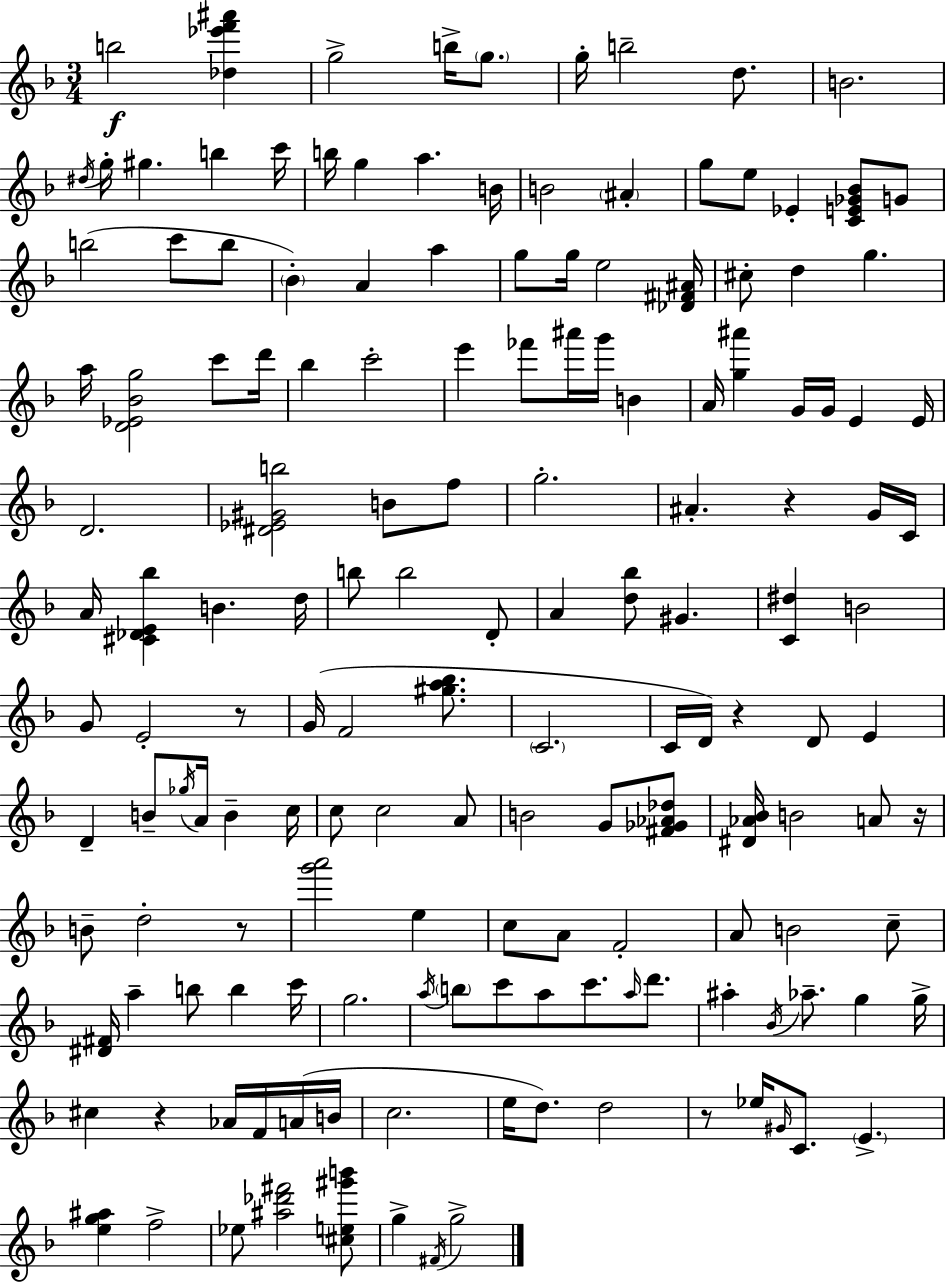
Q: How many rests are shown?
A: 7